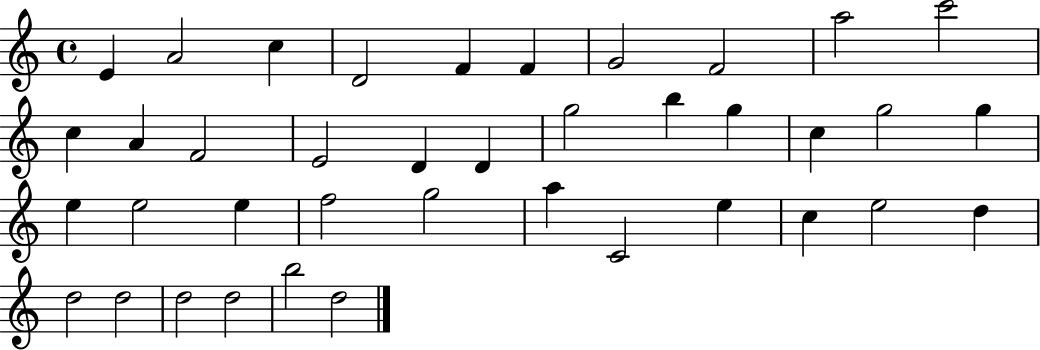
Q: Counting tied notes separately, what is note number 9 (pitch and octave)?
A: A5